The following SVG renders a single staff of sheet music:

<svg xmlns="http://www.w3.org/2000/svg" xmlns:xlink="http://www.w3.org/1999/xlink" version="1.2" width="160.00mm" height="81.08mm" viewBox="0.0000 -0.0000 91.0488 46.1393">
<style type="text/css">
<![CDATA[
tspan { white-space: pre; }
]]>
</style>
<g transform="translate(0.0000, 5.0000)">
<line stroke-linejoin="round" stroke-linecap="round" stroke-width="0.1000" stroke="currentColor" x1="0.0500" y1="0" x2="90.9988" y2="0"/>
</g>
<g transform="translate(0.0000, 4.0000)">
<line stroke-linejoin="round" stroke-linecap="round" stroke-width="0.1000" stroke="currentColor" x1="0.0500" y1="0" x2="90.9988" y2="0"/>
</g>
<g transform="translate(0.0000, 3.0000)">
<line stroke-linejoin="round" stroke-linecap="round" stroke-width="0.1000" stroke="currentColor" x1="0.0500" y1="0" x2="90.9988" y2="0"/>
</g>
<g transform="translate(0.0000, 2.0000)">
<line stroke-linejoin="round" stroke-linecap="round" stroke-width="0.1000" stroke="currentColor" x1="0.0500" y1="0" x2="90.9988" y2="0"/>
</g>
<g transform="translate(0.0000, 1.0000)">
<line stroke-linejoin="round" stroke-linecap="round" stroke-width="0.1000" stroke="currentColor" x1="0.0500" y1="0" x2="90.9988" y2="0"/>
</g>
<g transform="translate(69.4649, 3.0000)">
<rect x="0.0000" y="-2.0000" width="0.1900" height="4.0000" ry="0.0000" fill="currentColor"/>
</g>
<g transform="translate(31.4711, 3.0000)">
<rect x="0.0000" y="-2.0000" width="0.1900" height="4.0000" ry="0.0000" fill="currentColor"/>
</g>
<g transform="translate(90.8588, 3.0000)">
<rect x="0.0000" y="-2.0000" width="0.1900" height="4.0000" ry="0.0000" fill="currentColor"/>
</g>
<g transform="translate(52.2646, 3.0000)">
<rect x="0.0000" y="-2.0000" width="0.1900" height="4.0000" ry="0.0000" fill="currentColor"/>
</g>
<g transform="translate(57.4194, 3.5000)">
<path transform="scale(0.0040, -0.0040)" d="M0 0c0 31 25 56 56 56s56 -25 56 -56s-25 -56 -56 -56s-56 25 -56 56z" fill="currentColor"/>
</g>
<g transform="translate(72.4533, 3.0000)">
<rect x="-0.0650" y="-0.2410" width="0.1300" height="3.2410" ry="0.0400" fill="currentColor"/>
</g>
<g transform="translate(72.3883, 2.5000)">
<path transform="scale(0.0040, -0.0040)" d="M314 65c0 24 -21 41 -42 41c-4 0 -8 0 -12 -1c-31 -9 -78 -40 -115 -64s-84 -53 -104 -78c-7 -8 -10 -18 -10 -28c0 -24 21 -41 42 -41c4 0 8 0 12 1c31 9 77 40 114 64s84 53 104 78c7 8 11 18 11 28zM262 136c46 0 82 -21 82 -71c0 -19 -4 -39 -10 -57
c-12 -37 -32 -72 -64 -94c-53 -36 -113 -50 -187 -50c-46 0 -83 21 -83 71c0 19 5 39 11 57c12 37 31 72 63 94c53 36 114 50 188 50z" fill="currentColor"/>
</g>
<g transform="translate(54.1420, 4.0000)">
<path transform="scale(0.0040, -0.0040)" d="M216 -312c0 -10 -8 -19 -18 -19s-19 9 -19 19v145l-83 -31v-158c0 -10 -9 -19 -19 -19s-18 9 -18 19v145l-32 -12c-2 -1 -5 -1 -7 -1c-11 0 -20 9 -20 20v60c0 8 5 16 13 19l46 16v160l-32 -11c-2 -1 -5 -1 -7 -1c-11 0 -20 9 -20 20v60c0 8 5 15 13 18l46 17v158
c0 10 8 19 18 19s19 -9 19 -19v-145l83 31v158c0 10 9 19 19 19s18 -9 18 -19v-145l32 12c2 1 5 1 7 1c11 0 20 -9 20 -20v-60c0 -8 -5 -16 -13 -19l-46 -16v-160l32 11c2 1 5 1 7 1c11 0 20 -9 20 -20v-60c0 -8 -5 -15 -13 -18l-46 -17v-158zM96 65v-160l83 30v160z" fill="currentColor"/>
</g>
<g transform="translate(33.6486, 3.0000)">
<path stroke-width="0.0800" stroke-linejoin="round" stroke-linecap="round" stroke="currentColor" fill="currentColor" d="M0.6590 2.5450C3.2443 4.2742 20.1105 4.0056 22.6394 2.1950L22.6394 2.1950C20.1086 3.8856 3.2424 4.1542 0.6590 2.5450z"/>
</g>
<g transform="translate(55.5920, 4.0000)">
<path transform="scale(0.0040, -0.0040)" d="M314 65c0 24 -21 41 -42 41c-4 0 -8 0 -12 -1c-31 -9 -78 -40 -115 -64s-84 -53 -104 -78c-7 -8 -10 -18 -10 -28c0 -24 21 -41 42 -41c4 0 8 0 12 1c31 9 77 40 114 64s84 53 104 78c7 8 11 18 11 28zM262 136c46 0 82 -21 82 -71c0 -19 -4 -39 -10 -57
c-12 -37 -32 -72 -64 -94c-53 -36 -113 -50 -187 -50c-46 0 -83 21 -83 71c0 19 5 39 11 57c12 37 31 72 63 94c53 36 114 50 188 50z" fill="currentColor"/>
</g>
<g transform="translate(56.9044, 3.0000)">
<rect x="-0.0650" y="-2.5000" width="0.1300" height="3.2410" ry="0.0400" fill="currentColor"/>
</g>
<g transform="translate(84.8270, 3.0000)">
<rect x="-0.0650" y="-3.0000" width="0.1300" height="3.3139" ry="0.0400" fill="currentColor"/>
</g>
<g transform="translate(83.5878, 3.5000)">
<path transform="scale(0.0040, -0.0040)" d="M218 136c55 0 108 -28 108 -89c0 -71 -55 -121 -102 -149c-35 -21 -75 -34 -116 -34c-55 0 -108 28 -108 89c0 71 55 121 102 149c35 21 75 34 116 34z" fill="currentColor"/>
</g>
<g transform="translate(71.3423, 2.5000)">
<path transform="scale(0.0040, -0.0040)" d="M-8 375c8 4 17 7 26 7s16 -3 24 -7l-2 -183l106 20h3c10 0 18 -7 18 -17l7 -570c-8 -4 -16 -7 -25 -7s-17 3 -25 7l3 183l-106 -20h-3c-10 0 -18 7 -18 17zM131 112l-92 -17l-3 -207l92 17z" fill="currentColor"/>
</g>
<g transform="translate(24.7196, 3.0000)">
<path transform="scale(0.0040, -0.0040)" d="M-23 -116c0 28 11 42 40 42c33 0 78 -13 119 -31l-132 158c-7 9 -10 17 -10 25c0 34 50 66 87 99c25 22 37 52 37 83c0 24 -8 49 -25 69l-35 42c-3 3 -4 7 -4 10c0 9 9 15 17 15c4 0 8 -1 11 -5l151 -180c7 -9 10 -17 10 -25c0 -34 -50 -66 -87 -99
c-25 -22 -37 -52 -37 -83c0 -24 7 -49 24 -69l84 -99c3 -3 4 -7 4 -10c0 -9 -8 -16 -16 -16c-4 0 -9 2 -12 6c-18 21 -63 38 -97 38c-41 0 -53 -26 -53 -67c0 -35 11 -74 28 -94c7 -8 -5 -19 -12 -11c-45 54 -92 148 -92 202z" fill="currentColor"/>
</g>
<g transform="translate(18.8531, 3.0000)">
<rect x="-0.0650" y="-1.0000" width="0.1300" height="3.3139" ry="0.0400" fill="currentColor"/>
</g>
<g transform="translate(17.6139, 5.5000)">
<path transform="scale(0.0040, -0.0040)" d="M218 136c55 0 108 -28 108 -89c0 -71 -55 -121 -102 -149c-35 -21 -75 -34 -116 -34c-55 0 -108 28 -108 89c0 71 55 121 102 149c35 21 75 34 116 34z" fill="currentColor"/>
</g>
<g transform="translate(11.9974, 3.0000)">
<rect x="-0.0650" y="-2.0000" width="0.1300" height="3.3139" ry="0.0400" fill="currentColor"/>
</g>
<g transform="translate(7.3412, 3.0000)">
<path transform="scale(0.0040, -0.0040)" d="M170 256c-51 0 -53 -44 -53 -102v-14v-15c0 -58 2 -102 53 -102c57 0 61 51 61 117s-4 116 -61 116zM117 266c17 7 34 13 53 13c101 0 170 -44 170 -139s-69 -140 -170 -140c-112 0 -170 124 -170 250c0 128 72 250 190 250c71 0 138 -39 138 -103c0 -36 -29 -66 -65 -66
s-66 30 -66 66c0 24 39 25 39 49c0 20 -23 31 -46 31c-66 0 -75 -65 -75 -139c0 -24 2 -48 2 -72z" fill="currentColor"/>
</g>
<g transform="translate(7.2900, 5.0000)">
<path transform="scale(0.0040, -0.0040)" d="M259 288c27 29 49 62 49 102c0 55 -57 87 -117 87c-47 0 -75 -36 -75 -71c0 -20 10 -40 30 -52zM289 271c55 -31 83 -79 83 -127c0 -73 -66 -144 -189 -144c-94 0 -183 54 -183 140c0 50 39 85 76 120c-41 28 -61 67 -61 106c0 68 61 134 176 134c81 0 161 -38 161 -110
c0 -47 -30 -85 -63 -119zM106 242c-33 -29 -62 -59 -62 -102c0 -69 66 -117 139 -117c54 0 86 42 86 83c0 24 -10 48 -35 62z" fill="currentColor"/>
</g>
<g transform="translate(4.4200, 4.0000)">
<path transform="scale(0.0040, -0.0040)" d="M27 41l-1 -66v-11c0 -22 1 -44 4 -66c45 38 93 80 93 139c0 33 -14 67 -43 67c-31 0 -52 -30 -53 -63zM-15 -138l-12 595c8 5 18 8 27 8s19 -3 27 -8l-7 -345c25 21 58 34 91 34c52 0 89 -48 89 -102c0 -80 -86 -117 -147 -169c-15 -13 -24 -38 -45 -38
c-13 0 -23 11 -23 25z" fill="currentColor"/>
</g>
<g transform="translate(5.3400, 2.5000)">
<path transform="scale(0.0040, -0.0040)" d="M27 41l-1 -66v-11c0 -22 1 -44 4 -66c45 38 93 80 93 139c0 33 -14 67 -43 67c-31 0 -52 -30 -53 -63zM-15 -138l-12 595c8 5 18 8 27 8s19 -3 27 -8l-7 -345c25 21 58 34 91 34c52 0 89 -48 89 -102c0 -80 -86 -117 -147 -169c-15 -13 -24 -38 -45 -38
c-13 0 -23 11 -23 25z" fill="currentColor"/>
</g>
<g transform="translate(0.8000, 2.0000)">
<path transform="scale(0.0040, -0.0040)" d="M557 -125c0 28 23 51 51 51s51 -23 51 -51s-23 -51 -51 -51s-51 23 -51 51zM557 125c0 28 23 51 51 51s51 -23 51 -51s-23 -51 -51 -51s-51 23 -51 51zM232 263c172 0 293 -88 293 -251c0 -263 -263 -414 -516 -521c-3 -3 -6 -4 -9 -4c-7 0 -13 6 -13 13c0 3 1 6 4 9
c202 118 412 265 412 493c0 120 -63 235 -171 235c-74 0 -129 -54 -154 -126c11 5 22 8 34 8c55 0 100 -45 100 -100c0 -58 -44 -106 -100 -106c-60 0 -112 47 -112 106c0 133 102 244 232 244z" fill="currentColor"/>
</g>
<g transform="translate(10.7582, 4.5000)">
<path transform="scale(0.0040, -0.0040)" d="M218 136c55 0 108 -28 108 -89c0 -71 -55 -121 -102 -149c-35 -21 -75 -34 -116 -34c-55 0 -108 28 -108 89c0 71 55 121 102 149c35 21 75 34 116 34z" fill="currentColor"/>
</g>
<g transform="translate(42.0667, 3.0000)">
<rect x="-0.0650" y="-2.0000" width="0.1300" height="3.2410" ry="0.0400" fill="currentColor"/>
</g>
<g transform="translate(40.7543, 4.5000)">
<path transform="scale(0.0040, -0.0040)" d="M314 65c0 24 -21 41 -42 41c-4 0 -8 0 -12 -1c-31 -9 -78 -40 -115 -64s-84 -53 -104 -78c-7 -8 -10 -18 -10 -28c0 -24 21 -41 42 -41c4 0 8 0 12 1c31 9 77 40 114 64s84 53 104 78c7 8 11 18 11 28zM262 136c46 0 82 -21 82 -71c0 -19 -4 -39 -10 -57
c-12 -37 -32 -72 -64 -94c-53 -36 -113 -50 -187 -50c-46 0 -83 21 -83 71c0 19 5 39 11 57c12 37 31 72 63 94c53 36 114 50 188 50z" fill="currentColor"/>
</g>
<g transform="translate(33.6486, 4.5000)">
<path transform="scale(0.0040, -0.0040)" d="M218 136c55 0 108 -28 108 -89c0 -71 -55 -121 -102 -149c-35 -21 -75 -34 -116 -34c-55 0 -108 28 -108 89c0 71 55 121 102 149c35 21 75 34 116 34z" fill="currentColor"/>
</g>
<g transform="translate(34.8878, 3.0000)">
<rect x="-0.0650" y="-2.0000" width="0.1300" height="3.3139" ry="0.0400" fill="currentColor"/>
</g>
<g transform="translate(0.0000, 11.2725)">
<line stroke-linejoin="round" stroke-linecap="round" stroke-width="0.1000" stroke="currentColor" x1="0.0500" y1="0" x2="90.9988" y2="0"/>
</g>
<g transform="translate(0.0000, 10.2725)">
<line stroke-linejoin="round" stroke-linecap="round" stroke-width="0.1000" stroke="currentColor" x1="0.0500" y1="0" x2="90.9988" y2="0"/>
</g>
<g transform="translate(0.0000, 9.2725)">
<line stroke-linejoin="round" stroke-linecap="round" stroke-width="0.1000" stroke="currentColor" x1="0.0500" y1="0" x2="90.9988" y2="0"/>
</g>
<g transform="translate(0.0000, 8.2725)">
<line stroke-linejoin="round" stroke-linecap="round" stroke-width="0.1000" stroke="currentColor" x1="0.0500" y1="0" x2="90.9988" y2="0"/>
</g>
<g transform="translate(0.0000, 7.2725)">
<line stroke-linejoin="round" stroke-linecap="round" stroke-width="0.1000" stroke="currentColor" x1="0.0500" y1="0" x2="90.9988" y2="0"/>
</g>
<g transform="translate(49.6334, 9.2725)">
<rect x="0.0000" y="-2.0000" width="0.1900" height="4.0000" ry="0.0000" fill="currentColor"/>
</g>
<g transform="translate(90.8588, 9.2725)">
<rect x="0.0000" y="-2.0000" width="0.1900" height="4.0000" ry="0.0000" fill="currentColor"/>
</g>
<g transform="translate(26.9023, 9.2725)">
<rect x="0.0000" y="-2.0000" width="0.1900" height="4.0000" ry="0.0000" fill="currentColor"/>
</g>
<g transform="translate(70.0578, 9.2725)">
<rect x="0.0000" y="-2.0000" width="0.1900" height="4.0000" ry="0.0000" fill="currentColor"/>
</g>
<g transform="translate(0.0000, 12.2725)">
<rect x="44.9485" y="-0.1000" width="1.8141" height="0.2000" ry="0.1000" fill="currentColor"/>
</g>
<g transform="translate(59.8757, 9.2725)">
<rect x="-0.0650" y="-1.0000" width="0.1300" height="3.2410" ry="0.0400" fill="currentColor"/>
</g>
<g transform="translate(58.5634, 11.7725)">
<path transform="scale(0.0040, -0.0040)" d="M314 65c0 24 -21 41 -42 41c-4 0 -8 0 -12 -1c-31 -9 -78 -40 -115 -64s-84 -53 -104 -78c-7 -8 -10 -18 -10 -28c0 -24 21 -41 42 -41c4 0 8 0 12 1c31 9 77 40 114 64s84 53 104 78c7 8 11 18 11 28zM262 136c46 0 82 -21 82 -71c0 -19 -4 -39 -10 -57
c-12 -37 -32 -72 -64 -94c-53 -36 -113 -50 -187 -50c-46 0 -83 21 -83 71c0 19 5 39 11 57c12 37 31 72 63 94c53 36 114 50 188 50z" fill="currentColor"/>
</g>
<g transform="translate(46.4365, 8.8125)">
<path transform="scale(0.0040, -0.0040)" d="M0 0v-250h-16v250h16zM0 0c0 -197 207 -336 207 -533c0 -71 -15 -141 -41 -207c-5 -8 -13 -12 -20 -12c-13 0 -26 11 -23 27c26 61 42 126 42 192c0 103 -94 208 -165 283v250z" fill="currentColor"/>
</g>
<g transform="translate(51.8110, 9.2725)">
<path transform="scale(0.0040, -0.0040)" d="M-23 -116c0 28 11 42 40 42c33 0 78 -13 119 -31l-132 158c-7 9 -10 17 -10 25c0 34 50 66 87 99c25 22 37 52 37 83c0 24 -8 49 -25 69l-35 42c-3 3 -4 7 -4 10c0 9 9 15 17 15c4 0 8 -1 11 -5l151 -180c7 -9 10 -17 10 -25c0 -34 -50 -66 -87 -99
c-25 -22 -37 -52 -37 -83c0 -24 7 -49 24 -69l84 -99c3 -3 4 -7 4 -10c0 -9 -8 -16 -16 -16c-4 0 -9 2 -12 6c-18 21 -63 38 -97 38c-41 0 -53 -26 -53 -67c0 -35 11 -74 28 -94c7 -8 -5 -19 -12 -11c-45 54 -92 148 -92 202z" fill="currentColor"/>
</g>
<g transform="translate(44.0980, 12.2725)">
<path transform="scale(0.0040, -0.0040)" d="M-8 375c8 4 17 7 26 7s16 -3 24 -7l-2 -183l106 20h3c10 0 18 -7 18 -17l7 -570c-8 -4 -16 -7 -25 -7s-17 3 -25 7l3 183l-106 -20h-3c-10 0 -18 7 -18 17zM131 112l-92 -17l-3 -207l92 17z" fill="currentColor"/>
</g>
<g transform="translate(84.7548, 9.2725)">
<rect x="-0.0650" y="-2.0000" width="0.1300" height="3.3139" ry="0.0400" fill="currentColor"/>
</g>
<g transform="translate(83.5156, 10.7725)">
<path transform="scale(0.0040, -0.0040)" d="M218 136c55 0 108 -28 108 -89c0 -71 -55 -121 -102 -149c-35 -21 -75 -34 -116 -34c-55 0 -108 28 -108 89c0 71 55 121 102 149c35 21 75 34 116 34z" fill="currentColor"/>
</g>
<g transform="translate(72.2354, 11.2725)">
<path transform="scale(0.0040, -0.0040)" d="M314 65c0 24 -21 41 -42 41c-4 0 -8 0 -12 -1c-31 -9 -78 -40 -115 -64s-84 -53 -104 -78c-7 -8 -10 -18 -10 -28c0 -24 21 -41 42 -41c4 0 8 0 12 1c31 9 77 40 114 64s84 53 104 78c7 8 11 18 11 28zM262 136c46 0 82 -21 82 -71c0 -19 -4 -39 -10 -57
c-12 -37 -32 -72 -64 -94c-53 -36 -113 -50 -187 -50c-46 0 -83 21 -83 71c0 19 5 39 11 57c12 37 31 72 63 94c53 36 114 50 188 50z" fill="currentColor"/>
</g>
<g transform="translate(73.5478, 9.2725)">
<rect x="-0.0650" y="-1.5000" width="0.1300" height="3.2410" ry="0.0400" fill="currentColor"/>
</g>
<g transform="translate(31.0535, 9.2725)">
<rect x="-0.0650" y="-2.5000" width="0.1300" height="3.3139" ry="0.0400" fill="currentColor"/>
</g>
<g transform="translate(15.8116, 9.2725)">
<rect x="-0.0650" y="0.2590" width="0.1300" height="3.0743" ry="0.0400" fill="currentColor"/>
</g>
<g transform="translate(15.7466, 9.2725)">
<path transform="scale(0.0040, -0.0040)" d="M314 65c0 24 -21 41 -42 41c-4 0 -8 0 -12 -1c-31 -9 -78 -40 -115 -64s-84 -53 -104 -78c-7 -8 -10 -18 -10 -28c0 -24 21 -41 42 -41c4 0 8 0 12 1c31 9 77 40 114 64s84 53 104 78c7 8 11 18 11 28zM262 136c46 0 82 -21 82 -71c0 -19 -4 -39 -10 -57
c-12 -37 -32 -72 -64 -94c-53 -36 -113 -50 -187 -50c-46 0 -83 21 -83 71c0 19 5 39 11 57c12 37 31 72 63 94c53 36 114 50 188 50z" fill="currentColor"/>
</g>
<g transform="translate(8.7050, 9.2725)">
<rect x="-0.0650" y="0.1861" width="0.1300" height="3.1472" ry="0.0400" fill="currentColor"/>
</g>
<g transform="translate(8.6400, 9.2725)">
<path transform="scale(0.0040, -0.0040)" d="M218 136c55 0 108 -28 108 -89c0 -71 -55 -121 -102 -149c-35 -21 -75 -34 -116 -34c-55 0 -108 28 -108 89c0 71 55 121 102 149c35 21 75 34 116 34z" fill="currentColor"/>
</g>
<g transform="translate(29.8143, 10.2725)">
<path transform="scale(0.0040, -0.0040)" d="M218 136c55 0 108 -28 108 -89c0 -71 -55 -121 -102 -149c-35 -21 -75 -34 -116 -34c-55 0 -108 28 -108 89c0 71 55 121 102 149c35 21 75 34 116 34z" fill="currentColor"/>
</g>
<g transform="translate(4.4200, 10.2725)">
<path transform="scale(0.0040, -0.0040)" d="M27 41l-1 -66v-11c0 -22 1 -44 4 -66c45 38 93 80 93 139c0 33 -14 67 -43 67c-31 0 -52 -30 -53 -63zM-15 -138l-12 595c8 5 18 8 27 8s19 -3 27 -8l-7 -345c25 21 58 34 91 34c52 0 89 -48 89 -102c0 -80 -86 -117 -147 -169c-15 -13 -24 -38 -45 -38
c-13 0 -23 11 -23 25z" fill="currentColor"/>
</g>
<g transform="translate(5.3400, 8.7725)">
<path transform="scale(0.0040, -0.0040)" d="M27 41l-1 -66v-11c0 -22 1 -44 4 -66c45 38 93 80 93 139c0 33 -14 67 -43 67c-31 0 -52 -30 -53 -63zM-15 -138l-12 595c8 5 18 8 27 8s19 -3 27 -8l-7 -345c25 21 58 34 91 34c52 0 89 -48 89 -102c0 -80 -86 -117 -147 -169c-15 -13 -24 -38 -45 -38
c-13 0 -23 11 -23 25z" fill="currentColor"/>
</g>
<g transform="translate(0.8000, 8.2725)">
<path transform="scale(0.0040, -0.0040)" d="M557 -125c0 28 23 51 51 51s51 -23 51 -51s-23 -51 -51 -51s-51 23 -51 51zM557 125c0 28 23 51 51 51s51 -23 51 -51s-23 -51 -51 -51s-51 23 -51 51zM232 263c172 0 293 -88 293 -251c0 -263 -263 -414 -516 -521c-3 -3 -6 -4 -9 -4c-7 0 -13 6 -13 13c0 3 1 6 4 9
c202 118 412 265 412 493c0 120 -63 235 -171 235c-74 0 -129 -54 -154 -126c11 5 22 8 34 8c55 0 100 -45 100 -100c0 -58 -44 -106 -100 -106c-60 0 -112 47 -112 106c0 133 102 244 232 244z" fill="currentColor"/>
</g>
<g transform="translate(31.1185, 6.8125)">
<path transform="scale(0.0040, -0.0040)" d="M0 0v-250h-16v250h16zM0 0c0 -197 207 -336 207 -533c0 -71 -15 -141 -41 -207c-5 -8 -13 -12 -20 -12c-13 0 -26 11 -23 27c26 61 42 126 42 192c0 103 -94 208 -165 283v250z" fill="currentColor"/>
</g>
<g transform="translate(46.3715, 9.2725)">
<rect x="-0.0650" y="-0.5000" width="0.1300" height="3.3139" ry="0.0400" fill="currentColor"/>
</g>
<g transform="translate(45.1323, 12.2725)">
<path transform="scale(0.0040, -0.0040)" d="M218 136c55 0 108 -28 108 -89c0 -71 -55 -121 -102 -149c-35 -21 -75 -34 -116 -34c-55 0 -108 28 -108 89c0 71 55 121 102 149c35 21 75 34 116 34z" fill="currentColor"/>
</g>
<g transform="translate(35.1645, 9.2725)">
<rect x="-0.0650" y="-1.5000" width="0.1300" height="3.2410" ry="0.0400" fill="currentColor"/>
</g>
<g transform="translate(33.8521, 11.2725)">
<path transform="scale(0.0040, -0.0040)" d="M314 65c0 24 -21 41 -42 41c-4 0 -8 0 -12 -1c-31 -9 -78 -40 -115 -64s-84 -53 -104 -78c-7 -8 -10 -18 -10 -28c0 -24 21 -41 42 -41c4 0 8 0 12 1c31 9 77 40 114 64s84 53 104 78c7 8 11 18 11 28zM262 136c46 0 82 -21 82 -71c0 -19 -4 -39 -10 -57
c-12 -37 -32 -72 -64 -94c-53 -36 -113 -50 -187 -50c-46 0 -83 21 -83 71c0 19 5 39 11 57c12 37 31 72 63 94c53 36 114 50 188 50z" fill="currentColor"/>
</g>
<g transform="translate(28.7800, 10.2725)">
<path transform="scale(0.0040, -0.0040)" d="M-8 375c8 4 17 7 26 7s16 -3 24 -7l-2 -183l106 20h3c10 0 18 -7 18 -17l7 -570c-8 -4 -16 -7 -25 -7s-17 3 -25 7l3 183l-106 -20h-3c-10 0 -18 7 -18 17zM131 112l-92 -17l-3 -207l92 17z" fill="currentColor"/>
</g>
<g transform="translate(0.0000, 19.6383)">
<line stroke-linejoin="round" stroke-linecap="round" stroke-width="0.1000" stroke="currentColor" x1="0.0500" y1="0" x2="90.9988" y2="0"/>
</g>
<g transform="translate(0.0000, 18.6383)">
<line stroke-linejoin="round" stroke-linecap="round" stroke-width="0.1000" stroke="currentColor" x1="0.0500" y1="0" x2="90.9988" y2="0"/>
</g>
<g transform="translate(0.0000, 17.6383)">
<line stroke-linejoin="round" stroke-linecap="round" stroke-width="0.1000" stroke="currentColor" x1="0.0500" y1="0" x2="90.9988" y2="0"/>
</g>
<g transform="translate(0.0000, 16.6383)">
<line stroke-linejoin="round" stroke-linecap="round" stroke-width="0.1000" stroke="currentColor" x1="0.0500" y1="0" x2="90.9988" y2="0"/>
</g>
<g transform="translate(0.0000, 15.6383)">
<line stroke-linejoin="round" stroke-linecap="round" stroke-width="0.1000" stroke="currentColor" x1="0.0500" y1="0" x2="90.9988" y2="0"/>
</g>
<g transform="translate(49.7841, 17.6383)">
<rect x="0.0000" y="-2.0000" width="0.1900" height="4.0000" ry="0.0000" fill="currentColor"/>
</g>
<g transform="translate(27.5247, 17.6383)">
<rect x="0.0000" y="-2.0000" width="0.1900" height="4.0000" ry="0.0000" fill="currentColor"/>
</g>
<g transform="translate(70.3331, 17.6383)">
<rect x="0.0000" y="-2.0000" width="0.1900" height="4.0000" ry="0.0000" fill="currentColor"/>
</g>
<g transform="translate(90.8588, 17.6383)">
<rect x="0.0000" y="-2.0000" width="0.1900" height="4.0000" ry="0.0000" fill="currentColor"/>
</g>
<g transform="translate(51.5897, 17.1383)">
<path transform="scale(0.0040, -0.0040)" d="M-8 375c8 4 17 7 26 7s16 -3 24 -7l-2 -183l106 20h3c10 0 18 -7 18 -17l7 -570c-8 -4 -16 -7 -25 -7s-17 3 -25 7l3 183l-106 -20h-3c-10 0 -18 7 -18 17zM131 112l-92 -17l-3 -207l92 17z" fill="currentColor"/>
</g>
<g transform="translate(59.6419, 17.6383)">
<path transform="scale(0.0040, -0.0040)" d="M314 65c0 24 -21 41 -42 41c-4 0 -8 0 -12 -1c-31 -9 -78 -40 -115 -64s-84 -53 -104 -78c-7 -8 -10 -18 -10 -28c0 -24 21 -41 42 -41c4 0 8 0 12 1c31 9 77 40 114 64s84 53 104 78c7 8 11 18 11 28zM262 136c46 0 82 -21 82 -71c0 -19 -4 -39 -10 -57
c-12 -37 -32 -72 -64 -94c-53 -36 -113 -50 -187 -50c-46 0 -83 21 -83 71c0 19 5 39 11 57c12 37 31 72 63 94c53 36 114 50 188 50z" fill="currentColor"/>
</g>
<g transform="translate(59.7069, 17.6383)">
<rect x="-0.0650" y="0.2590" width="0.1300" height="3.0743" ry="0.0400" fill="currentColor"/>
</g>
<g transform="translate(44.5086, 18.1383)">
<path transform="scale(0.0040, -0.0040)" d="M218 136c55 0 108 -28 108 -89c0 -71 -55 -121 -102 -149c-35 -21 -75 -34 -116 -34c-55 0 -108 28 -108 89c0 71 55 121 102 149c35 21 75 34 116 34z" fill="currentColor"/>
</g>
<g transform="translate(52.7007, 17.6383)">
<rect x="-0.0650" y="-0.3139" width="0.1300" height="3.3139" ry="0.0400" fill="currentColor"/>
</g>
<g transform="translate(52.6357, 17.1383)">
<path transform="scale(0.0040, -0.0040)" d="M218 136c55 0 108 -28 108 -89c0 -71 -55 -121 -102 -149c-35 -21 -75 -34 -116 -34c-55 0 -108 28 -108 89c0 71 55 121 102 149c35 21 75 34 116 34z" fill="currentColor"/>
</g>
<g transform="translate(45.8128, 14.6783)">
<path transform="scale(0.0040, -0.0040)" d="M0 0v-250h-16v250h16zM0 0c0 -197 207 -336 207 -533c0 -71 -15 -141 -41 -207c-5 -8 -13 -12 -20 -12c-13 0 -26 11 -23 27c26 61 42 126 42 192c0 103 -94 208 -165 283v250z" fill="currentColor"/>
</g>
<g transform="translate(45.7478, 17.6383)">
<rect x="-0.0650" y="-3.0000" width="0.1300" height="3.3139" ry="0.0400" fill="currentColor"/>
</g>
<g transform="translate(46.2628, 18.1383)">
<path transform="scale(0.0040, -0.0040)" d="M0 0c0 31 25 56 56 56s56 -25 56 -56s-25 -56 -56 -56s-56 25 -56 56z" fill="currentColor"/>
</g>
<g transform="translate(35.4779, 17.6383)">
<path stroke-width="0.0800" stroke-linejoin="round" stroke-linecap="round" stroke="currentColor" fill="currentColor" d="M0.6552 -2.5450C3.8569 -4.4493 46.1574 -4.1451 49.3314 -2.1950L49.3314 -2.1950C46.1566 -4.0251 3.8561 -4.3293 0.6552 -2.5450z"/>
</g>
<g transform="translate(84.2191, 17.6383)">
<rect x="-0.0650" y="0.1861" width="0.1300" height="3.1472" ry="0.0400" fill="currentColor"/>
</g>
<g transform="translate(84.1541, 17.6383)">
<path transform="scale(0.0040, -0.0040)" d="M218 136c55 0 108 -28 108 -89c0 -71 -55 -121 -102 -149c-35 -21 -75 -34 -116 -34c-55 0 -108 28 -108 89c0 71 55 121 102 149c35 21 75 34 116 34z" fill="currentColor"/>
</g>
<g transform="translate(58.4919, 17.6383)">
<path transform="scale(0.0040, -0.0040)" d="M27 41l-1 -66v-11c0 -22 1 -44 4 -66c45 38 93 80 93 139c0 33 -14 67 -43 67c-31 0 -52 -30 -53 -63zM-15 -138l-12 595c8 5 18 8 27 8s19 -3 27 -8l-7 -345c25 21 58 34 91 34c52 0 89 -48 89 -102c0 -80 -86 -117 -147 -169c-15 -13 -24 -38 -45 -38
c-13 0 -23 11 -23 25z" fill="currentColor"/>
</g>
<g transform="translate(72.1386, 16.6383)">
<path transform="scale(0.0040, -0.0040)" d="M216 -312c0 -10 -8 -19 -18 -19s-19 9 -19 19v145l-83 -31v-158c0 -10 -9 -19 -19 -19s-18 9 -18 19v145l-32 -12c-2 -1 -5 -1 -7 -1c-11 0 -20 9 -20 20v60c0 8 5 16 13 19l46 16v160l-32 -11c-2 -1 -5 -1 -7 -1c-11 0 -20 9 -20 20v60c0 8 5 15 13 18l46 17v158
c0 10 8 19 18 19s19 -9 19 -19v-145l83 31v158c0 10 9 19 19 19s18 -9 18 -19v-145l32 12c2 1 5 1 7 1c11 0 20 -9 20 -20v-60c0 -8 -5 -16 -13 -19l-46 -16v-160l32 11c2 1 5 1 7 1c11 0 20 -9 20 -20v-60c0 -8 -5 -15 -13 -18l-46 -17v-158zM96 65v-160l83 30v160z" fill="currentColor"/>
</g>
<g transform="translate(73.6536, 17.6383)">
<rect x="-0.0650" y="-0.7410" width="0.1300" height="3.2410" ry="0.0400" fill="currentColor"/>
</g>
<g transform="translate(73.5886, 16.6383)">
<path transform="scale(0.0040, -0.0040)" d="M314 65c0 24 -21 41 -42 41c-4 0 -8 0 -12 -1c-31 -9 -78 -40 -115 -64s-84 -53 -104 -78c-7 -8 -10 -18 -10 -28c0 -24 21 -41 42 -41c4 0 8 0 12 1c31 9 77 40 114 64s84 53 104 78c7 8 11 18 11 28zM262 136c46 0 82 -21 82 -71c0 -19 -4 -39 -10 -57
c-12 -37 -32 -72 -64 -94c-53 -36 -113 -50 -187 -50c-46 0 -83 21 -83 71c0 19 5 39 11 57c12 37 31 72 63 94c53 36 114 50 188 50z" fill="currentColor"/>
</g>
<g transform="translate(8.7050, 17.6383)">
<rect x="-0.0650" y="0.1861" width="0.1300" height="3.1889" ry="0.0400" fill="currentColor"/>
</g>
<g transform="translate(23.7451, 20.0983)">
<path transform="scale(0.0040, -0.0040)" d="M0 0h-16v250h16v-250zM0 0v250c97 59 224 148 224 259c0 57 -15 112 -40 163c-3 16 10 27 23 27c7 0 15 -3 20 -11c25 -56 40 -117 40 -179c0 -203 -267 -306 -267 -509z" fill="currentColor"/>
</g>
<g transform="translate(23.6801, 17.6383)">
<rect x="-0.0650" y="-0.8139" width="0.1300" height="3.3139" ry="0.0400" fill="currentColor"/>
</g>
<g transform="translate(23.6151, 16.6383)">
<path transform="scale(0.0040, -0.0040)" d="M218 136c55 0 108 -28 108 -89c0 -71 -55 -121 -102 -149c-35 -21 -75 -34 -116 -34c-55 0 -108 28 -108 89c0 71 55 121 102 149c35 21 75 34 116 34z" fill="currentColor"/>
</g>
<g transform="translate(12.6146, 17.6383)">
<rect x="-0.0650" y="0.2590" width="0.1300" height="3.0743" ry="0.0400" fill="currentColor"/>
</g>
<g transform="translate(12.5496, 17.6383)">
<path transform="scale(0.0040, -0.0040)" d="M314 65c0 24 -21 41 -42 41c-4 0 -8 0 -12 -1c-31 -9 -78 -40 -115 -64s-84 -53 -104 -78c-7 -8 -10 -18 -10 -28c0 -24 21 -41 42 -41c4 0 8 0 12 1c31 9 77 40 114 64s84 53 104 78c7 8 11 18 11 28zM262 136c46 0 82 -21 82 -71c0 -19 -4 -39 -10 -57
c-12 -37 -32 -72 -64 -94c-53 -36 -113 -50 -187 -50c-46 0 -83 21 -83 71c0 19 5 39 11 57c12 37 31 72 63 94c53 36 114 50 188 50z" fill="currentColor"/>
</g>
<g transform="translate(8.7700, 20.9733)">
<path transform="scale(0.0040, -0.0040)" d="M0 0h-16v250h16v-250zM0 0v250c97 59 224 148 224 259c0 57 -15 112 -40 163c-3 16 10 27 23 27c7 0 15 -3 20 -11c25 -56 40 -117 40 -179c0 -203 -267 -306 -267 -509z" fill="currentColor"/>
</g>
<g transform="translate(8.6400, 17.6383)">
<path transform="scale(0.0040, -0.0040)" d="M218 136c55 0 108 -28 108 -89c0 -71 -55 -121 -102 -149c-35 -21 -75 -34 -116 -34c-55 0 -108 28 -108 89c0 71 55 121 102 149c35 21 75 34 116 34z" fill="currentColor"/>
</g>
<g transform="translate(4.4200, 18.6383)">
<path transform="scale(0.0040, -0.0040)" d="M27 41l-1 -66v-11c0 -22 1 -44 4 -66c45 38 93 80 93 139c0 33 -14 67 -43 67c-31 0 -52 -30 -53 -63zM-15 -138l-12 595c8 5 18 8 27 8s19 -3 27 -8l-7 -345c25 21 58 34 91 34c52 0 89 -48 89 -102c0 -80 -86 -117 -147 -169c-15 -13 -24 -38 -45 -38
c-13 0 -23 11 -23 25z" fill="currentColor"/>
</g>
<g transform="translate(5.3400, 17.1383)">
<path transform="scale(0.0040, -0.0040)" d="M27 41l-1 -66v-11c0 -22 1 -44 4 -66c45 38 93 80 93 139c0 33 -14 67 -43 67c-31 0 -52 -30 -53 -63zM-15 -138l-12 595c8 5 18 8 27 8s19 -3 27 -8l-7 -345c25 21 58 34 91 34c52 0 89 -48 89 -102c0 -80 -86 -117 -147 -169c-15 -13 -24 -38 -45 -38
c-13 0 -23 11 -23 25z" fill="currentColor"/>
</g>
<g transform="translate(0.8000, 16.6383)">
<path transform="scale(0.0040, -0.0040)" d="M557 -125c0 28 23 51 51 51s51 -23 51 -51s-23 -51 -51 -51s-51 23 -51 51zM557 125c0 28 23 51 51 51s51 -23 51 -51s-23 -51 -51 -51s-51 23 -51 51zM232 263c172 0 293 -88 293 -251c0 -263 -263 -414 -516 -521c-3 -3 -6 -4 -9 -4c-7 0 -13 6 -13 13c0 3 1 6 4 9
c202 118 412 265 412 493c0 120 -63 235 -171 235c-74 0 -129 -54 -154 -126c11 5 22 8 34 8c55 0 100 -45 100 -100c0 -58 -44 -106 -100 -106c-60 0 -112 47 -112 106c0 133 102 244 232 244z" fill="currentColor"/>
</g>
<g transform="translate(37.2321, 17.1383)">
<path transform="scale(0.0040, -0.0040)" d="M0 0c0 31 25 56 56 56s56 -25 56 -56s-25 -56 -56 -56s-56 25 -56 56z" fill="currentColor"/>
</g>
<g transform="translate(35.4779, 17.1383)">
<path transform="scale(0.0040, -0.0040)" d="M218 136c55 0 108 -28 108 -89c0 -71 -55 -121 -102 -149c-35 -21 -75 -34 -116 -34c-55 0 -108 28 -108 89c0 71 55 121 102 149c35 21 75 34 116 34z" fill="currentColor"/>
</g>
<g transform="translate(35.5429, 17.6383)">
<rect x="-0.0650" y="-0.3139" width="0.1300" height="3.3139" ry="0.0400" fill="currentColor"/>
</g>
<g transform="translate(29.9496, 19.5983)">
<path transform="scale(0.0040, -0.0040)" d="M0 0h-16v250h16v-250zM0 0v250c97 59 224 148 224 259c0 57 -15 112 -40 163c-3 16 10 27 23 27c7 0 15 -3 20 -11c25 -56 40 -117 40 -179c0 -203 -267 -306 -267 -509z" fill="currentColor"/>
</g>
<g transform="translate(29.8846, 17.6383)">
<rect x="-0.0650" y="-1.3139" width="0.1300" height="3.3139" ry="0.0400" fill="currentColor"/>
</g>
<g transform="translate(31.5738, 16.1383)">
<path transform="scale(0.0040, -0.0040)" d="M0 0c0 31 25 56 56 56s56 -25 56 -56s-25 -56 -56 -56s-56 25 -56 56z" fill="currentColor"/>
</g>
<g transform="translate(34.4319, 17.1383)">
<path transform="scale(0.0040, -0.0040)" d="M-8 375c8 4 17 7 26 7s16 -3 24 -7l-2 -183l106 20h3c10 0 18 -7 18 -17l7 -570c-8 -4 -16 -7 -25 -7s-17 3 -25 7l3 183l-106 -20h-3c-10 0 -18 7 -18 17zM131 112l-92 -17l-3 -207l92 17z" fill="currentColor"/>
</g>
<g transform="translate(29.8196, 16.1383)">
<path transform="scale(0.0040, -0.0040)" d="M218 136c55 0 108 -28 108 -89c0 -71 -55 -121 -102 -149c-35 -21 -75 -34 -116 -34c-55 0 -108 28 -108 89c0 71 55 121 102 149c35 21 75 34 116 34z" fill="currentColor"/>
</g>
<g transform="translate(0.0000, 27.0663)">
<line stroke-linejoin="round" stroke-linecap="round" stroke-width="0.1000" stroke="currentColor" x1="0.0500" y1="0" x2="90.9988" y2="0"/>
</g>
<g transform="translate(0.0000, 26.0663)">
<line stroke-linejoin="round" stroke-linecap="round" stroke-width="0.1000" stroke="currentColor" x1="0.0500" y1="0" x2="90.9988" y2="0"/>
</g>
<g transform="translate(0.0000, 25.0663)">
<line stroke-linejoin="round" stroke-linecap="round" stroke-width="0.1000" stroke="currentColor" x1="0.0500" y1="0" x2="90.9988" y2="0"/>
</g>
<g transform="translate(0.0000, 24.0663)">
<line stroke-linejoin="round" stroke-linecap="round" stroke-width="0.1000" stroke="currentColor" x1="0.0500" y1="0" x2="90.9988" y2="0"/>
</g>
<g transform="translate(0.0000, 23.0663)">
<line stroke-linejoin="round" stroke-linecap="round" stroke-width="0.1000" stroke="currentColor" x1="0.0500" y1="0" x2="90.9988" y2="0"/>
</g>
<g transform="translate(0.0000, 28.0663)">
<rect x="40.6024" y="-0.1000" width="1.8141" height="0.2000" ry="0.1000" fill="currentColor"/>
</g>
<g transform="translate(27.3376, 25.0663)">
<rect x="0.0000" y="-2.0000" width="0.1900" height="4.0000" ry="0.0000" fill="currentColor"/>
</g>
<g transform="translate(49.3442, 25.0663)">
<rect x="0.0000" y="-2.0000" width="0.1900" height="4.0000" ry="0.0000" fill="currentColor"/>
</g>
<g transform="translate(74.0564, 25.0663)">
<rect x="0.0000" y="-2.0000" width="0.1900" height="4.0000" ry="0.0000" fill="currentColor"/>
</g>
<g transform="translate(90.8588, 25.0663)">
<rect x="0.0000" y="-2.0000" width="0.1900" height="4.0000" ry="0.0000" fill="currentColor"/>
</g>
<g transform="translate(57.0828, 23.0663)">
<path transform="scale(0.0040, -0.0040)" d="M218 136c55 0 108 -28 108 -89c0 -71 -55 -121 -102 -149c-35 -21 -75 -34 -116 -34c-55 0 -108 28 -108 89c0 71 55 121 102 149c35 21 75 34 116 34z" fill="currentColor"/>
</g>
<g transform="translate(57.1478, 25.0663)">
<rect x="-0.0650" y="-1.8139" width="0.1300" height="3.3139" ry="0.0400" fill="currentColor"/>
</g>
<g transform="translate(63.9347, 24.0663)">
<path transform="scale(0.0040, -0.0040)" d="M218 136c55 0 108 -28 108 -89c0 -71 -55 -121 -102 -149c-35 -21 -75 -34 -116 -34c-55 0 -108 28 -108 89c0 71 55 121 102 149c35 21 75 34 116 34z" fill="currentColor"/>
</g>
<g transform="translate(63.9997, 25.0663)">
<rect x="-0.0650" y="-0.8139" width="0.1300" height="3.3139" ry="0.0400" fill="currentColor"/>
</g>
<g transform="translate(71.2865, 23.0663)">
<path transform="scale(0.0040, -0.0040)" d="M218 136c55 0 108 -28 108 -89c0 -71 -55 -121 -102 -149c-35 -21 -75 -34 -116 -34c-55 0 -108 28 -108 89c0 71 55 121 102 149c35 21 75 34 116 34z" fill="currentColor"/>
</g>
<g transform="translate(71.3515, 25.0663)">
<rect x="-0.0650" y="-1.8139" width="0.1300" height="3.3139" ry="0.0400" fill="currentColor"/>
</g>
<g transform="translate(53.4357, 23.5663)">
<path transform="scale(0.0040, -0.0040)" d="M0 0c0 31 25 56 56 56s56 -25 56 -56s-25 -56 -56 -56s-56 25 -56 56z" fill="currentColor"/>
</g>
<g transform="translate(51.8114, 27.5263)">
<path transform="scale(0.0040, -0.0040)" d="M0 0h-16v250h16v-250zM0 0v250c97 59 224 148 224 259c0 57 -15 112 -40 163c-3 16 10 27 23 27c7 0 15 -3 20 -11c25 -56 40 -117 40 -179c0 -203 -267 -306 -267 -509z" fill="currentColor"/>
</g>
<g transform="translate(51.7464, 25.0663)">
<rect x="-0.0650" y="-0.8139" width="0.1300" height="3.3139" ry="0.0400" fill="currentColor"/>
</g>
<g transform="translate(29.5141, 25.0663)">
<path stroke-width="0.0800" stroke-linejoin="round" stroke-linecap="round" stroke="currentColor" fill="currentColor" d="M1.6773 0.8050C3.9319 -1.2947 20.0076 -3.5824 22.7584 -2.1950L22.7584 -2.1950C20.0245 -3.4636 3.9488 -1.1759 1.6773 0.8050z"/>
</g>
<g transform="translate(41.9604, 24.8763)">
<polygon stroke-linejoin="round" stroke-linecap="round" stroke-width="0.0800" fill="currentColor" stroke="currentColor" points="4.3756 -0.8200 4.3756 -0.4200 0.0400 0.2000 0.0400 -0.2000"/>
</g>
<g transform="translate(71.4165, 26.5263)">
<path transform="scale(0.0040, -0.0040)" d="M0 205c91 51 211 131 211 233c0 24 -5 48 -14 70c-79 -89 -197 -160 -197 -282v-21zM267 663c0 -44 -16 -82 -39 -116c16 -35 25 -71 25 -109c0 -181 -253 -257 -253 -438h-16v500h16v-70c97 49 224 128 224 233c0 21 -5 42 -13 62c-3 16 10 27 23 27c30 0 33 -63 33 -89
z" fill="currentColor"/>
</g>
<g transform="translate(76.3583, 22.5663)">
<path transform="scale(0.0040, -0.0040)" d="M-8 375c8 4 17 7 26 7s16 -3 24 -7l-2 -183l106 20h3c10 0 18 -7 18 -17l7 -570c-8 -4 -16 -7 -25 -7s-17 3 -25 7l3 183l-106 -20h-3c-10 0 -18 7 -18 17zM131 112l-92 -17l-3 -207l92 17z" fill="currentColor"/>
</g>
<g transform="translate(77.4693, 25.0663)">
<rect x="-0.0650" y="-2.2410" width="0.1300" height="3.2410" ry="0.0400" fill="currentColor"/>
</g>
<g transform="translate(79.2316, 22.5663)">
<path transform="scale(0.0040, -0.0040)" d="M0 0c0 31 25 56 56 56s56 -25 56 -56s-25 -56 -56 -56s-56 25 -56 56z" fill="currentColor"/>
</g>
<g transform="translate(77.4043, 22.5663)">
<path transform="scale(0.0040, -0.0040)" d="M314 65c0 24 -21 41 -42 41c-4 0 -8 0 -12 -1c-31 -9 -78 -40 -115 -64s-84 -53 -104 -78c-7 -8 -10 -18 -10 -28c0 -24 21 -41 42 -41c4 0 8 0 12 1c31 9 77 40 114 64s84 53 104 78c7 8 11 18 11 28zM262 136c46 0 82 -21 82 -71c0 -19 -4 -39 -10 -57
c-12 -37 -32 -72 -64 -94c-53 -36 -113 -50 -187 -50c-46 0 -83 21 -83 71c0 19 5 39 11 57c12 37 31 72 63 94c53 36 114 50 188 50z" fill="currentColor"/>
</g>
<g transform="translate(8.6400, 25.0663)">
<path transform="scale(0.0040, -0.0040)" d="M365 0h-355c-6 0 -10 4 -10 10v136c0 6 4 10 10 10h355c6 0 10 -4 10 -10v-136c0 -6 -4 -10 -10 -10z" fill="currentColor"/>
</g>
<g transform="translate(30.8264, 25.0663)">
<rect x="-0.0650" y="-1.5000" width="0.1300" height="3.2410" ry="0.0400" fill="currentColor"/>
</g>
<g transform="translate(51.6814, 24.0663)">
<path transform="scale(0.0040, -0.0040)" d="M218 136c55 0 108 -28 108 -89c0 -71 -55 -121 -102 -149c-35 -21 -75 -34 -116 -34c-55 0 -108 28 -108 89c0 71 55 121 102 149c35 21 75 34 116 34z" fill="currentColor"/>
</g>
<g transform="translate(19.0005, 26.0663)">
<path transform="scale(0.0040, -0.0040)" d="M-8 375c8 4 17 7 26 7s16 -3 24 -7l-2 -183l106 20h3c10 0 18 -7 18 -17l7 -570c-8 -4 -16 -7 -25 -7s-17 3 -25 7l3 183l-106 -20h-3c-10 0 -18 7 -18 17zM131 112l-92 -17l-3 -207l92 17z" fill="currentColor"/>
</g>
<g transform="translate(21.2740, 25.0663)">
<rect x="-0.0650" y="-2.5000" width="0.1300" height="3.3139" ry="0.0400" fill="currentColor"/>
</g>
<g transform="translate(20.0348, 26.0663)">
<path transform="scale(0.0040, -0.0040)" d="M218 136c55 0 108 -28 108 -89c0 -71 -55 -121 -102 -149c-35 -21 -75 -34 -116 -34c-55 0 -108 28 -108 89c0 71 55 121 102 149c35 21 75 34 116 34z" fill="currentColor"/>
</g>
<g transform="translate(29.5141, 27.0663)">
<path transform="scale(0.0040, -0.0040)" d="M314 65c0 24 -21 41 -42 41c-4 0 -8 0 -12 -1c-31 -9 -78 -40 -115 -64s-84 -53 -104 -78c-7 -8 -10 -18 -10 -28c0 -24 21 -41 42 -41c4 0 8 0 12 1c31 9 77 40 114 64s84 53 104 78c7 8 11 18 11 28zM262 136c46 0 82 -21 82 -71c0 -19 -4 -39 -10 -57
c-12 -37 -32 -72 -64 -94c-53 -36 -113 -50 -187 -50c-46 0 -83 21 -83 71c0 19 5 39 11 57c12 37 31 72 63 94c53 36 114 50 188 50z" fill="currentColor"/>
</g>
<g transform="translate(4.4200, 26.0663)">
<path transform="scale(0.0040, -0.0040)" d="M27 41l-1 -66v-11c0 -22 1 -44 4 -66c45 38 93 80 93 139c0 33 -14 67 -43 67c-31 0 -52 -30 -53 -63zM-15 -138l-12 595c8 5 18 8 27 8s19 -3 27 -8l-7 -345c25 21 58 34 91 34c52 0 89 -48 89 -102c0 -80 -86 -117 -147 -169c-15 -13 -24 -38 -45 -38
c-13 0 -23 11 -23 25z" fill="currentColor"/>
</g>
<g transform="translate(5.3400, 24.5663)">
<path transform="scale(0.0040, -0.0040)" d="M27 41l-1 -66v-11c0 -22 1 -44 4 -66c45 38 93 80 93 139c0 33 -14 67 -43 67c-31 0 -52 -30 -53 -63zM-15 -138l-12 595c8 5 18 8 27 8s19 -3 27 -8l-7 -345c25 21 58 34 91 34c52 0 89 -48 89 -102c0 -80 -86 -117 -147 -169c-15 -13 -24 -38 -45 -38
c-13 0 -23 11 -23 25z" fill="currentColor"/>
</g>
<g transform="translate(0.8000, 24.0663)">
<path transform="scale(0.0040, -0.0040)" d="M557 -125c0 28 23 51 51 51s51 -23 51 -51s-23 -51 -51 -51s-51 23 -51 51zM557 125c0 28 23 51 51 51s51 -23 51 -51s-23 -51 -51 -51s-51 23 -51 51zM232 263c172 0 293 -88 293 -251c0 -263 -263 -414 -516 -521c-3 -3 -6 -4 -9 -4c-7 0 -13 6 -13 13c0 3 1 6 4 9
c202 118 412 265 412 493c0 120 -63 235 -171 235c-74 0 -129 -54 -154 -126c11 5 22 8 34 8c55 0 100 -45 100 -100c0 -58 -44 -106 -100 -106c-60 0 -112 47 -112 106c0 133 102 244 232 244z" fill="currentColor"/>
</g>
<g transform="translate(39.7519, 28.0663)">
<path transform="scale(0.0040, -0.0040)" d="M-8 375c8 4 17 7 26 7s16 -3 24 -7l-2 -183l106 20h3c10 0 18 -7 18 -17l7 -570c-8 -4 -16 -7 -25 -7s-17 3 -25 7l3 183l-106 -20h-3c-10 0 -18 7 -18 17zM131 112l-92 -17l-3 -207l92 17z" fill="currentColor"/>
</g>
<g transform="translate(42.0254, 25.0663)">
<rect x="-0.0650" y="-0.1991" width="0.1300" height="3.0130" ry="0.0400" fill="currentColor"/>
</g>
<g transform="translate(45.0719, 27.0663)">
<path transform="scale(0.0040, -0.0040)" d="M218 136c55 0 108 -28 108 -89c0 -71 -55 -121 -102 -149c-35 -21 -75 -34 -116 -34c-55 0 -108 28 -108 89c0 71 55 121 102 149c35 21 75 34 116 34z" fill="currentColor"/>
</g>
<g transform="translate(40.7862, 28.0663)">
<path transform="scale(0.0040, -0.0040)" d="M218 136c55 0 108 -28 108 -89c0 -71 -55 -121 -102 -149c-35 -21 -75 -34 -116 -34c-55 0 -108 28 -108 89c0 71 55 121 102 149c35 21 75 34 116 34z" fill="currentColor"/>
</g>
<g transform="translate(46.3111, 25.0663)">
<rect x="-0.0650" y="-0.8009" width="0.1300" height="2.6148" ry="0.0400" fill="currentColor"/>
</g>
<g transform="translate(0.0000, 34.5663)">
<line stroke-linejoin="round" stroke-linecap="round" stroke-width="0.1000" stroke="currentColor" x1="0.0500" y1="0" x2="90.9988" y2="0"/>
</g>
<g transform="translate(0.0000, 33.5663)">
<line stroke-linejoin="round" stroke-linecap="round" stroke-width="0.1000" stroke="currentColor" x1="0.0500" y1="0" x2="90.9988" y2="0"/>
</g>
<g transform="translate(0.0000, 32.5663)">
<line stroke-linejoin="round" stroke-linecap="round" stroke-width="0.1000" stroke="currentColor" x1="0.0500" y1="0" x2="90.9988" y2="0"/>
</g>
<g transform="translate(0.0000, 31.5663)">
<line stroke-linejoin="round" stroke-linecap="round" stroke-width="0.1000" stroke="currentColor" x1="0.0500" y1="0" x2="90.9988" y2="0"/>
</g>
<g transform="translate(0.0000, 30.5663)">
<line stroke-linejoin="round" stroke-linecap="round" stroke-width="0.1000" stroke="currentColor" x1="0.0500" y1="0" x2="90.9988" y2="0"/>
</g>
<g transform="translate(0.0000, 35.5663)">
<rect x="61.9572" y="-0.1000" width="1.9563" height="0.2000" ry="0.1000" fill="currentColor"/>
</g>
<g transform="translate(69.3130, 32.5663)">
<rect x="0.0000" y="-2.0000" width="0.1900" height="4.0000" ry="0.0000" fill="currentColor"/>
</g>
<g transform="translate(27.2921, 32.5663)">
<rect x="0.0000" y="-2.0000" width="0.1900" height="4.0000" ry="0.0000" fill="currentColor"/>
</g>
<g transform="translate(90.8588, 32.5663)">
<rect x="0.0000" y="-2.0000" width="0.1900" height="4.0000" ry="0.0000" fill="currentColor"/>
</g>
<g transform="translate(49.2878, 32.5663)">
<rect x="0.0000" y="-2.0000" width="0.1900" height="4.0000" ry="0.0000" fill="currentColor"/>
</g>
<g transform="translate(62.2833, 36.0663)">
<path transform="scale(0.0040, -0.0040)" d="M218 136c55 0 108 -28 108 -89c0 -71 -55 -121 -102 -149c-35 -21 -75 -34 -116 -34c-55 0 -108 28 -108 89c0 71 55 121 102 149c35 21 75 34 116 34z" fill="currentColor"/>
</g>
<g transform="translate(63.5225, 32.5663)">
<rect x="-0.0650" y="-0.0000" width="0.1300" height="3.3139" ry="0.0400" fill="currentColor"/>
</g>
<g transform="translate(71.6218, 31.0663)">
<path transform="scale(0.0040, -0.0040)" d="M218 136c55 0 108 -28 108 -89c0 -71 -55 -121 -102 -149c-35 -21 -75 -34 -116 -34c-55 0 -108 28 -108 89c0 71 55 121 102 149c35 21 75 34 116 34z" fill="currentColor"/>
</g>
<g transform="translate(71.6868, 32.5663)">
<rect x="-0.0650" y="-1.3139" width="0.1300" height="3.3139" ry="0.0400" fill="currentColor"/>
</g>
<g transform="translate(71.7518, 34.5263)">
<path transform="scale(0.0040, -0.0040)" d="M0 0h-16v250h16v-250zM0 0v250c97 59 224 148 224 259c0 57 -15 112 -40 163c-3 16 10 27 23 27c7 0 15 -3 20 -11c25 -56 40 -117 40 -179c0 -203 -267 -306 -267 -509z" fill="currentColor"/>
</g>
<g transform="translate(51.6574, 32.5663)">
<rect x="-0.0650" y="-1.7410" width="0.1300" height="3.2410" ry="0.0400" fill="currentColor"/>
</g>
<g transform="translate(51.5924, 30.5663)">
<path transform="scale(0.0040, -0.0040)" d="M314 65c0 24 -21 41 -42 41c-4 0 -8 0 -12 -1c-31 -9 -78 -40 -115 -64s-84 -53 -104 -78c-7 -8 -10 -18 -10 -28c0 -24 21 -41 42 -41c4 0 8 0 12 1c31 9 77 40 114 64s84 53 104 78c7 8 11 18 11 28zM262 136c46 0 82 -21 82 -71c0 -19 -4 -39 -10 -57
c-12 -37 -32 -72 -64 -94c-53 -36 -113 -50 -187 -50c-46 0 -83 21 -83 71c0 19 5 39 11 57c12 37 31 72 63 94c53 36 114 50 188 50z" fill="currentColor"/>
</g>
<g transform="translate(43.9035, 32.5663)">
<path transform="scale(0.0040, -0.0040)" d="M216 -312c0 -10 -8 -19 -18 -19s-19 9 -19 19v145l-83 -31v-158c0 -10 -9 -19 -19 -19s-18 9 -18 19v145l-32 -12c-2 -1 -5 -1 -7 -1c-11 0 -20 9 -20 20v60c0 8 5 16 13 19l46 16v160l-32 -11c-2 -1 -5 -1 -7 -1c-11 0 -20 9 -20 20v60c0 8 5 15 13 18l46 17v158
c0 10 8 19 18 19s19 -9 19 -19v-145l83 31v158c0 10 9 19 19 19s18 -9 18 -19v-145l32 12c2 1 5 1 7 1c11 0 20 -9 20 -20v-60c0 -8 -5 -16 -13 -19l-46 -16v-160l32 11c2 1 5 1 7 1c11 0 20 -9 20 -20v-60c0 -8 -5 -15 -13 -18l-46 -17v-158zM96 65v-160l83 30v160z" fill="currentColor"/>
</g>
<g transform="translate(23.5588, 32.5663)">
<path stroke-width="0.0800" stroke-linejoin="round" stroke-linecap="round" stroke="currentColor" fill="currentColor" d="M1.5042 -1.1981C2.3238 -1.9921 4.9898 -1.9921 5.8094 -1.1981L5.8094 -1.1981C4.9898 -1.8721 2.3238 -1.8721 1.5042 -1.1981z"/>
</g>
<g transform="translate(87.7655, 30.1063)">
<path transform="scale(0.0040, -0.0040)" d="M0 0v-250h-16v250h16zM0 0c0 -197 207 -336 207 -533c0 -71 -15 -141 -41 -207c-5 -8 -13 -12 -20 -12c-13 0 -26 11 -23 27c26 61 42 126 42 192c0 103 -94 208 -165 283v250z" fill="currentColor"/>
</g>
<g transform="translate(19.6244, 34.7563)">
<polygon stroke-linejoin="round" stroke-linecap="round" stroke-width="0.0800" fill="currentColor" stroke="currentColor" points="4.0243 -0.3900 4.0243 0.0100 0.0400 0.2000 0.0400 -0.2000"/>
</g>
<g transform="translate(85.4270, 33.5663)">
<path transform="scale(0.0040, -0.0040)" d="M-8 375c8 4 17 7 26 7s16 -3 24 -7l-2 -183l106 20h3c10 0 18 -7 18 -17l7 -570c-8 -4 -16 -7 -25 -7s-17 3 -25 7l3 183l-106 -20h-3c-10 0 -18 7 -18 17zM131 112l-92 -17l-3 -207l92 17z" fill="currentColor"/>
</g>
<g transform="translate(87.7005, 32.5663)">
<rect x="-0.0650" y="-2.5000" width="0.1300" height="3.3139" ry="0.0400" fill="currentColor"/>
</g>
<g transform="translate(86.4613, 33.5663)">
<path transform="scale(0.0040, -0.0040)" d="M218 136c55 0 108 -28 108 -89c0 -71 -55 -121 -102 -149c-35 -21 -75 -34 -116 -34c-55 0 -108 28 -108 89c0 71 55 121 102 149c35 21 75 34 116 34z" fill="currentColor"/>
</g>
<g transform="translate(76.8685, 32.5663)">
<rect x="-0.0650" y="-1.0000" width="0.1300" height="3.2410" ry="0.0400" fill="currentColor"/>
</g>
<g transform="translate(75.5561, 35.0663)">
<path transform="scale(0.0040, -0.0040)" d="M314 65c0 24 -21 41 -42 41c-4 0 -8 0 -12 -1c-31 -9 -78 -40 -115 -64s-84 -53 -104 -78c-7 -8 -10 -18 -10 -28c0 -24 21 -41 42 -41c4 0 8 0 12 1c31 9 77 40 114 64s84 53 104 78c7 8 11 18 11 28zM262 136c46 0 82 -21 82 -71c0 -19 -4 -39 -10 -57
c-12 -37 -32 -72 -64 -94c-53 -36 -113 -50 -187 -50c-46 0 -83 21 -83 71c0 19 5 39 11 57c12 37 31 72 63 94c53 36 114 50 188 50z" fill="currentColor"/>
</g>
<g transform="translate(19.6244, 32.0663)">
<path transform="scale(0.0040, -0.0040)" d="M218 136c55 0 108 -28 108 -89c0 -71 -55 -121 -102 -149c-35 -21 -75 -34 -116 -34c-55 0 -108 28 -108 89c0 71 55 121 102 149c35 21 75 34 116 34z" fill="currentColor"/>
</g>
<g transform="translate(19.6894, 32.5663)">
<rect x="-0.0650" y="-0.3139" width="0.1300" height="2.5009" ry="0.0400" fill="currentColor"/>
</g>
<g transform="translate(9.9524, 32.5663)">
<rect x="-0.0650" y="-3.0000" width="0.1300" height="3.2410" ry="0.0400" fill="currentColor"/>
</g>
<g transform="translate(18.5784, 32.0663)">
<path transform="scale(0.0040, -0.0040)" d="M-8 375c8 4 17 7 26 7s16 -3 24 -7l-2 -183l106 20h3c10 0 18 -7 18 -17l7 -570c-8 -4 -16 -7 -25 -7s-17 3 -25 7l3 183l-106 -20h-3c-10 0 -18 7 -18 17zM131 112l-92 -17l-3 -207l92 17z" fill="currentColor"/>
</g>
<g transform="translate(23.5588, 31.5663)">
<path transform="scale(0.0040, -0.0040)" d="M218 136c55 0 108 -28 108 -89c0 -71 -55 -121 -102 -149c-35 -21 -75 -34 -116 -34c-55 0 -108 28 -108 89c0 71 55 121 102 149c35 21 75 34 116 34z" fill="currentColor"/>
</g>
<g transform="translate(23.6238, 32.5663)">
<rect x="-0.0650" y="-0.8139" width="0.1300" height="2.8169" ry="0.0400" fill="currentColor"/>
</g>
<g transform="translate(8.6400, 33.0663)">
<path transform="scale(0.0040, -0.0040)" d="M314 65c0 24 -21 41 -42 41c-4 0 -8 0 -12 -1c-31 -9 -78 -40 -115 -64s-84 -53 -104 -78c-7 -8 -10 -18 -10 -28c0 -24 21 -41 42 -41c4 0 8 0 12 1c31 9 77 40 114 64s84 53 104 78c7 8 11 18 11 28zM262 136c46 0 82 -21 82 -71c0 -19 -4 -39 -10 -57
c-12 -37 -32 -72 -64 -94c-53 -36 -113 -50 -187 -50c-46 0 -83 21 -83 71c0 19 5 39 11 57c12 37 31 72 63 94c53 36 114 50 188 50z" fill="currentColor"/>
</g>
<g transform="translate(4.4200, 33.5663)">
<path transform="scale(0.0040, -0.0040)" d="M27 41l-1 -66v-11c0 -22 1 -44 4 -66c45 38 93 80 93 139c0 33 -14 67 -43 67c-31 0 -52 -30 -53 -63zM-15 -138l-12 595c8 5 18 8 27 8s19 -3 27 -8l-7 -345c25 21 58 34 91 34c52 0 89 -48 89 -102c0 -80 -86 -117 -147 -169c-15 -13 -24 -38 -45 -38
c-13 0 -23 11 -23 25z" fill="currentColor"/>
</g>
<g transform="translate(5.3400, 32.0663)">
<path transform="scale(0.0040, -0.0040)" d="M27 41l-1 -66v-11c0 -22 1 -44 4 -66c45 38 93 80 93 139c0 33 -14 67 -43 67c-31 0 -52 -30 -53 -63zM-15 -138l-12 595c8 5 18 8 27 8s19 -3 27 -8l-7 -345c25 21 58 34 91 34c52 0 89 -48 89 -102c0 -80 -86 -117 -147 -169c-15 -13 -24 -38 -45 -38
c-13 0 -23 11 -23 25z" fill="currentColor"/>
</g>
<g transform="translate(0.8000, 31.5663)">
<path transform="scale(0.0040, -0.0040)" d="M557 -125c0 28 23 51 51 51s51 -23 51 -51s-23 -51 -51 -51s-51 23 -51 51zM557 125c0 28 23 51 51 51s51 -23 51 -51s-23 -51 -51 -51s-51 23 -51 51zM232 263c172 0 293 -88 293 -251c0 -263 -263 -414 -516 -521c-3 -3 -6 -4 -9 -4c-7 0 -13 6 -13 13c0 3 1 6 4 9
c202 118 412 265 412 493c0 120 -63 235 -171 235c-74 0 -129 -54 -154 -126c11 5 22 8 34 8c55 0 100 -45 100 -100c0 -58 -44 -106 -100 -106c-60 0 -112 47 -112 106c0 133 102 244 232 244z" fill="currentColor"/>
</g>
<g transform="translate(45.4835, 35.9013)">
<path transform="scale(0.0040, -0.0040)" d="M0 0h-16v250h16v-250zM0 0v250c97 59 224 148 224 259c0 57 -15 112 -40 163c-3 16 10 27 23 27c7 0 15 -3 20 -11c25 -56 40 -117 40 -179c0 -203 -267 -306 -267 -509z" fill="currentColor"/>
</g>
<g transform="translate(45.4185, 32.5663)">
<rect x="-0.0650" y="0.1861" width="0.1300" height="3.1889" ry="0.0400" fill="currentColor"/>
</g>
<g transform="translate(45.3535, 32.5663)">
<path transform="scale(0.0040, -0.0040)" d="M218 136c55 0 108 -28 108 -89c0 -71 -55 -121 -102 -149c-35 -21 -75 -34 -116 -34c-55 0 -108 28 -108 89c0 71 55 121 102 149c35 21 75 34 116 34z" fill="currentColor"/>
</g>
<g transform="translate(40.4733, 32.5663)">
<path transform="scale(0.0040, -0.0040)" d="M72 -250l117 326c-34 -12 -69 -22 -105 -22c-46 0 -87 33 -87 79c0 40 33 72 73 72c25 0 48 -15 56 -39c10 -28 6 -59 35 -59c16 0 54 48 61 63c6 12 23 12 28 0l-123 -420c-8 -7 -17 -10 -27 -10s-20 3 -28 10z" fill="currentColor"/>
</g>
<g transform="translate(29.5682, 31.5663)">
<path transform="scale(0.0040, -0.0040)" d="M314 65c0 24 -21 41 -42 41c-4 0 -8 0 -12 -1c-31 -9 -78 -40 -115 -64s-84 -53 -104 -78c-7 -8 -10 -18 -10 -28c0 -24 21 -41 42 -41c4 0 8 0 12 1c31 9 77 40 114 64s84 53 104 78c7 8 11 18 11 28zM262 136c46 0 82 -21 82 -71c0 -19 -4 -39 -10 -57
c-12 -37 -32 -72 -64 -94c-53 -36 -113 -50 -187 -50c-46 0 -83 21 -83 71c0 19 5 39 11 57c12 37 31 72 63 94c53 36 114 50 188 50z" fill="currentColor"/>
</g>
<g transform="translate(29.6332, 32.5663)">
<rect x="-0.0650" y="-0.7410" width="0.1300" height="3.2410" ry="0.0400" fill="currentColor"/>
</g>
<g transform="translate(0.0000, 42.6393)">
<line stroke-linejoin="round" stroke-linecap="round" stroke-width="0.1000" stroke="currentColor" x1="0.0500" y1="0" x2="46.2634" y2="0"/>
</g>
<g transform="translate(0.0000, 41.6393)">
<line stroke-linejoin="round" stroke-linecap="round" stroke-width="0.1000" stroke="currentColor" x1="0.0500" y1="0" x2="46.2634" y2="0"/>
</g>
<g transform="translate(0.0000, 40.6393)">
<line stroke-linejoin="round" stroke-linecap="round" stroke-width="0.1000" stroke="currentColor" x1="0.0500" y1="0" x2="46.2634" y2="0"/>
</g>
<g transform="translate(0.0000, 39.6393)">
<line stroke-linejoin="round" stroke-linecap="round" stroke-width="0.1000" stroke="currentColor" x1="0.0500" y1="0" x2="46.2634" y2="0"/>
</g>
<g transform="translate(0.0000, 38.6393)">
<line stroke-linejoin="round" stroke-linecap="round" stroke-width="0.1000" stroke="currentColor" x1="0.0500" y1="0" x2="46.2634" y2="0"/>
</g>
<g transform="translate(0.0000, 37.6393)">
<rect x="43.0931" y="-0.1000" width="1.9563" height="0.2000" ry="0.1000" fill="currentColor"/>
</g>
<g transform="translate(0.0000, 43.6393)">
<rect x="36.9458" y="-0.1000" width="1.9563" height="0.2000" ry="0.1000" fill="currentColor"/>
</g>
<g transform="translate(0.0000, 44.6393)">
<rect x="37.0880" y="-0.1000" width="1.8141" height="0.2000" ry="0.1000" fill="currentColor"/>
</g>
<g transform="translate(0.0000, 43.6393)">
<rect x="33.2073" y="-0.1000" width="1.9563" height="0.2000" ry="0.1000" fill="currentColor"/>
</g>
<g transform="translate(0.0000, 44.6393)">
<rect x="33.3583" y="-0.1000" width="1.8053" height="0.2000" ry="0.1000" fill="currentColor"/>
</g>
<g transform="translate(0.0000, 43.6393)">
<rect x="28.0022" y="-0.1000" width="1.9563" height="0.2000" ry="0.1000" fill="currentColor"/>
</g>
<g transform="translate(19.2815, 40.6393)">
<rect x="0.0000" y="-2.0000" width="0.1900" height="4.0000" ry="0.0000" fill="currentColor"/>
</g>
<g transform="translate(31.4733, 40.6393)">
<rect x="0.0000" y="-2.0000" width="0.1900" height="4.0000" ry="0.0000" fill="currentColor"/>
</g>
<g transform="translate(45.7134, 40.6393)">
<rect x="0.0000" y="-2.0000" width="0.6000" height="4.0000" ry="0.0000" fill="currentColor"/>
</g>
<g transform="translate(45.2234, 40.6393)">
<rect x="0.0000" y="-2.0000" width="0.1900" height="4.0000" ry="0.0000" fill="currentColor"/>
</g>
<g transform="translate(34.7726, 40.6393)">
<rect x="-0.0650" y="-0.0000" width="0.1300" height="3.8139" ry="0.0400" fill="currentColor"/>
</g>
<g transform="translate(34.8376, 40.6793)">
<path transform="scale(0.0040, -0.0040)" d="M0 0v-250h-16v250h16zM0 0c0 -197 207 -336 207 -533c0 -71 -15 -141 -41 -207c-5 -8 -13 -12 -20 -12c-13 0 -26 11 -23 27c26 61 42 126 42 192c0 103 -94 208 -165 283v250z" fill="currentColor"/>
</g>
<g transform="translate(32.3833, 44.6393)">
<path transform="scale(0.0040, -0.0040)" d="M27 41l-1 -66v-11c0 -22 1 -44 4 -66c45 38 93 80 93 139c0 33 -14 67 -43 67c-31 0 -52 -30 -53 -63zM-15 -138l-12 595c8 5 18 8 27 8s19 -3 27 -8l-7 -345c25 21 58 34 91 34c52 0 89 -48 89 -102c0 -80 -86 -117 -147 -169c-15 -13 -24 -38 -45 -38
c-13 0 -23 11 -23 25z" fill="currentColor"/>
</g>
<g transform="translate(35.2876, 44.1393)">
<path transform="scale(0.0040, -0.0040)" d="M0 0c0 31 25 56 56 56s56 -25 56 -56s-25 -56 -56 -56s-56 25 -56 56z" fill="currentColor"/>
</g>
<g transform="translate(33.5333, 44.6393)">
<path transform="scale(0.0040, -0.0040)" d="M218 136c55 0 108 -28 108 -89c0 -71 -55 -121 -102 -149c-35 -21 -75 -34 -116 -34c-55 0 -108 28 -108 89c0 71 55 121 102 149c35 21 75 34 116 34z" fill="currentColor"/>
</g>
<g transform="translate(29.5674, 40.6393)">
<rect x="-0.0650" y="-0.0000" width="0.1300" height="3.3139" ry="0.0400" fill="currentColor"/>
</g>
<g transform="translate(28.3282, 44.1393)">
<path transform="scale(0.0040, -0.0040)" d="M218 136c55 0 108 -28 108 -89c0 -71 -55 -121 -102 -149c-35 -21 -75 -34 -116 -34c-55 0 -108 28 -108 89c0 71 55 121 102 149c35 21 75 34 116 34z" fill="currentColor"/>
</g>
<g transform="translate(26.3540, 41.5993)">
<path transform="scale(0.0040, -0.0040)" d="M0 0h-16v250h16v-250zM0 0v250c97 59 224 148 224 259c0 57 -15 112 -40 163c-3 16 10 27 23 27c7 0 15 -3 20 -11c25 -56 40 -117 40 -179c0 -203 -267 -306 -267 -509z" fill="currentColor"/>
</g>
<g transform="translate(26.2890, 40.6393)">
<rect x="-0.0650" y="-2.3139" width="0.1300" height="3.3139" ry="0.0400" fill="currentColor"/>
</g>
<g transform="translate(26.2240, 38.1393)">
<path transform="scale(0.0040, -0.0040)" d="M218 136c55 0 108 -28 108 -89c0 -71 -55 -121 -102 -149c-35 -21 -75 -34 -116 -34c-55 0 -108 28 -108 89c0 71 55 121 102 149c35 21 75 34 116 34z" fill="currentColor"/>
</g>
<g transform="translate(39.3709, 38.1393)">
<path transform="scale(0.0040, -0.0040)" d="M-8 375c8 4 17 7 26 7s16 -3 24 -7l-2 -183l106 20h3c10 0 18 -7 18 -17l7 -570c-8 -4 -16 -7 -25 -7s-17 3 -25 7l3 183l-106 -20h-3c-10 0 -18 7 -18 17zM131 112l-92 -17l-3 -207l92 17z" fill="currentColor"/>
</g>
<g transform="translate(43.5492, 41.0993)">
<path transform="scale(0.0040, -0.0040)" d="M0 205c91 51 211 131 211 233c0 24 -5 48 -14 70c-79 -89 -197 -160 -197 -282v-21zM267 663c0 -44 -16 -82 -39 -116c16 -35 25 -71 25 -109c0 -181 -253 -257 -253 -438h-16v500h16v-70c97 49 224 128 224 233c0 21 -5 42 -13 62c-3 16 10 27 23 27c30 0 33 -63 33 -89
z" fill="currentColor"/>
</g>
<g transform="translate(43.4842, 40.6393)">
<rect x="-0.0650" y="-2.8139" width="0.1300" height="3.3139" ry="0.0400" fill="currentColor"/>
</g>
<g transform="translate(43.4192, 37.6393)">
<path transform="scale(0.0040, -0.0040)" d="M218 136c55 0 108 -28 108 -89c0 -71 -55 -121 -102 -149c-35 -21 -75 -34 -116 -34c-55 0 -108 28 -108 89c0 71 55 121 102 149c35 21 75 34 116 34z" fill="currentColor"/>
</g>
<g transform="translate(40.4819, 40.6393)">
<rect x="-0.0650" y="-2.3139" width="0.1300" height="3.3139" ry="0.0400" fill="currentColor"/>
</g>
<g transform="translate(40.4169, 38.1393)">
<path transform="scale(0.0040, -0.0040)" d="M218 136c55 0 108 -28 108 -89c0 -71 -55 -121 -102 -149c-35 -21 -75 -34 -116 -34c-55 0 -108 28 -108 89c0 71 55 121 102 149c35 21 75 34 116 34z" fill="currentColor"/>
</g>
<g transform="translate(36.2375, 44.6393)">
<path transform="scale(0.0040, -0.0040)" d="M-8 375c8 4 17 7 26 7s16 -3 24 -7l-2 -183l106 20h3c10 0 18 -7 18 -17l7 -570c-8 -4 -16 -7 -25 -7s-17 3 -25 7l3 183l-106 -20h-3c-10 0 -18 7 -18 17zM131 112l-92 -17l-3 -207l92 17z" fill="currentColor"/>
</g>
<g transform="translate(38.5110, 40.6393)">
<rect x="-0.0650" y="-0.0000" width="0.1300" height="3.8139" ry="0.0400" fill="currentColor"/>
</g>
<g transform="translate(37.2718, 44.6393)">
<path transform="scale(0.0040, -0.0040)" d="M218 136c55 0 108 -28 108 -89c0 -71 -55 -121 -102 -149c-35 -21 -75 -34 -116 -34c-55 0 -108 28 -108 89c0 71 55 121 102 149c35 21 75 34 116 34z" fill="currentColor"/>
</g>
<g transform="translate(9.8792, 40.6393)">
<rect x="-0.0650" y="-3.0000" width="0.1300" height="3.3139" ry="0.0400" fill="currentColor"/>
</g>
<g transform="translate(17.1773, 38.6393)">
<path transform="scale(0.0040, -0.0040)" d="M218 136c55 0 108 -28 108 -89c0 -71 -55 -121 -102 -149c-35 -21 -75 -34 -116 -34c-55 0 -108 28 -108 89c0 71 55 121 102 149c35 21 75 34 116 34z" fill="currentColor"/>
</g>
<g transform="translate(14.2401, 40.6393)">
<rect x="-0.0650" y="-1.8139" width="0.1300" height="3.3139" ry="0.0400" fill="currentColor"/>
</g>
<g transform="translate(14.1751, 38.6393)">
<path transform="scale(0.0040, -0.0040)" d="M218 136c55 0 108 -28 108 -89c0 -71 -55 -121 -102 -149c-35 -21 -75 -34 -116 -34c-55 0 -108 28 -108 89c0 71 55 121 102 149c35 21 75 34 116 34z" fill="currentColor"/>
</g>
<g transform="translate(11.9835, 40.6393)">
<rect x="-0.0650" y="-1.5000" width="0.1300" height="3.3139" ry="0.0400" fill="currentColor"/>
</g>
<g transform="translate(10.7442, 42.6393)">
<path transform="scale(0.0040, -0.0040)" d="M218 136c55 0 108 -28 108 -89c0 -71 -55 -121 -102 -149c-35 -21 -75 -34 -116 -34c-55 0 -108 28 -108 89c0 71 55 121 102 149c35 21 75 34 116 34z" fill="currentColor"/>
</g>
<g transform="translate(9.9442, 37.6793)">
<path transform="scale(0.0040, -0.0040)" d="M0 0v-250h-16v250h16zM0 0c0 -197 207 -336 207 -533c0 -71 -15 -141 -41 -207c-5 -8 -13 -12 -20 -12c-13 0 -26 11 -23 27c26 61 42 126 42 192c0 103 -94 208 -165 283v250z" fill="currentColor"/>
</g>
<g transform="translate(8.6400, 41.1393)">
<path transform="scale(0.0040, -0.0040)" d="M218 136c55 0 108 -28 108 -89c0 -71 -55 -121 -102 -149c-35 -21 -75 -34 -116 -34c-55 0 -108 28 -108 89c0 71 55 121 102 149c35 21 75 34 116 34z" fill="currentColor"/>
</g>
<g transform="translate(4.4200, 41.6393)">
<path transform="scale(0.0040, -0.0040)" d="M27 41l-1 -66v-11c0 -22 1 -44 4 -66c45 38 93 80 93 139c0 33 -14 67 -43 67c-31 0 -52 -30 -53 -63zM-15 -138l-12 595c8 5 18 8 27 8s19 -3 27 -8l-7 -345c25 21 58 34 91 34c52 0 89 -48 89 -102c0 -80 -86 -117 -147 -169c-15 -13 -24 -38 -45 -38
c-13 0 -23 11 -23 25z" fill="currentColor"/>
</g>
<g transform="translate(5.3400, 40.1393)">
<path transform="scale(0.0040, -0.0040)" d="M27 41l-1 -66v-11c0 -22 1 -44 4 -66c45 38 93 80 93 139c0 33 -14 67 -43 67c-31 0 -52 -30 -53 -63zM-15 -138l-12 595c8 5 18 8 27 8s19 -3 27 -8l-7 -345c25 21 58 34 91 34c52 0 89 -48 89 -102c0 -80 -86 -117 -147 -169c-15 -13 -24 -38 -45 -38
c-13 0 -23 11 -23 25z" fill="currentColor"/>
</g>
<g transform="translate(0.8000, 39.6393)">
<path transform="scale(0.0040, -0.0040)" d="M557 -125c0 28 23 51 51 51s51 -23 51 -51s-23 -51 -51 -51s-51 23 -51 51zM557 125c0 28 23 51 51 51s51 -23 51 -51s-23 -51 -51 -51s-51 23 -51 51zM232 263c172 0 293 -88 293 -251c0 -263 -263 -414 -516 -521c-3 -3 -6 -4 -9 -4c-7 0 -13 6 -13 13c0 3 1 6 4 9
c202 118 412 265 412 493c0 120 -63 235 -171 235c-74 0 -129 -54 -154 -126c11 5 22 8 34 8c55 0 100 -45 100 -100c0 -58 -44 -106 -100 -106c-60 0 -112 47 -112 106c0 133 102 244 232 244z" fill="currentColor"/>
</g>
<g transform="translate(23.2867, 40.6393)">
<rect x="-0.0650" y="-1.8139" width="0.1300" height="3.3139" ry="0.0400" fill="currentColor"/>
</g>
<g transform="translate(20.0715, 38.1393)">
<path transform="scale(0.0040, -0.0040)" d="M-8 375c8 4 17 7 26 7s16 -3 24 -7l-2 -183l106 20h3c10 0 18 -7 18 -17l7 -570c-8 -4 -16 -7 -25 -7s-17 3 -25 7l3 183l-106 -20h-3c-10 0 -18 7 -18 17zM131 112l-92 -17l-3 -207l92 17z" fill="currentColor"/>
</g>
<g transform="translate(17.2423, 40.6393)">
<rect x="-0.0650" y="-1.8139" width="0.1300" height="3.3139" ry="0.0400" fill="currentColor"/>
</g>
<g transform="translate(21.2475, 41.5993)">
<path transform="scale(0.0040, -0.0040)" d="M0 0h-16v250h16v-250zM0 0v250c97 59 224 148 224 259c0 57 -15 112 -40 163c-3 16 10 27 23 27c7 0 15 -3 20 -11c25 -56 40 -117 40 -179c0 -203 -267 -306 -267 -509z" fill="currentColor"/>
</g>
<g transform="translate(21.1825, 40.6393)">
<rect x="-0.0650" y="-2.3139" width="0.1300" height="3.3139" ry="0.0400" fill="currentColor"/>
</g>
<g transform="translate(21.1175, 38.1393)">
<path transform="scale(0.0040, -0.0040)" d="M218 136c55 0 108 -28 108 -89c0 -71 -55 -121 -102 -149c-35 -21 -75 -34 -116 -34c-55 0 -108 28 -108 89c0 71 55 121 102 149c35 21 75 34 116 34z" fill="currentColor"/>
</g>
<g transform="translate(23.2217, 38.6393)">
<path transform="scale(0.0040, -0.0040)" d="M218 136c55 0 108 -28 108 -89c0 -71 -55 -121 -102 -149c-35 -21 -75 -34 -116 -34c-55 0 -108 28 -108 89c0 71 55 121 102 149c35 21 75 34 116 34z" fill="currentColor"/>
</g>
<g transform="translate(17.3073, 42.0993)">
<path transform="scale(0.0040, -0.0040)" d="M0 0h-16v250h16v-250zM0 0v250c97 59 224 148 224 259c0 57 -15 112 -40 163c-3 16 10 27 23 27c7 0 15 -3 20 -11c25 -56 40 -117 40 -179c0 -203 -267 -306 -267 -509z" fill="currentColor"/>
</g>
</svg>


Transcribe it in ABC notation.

X:1
T:
M:6/8
L:1/8
K:Bb clef=bass
A,,2 F,,2 z2 | (A,,2 A,,4 | ^B,,6) | =E,4 C,2 |
D,2 D,4 | =B,, G,,4 =E,, | z2 F,,4 | G,,4 A,,2 |
D, D,4 F, | G,3/2 (=E,3 C,3/2 | =E,2 _D,4 | ^F,4 D,2) |
z4 =B,,2 | (G,,4 =E,, G,, | F,3/2) A,2 F,2 A,/2 | =B,6 |
C,4 =E, F,- | F,4 z ^D, | A,4 D,,2 | G, F,,4 =B,, |
C, G,,2 A,2 A, | =B, A,2 =B, D,,2 | _C,,3/2 =C,,2 =B,2 =C/2 |]